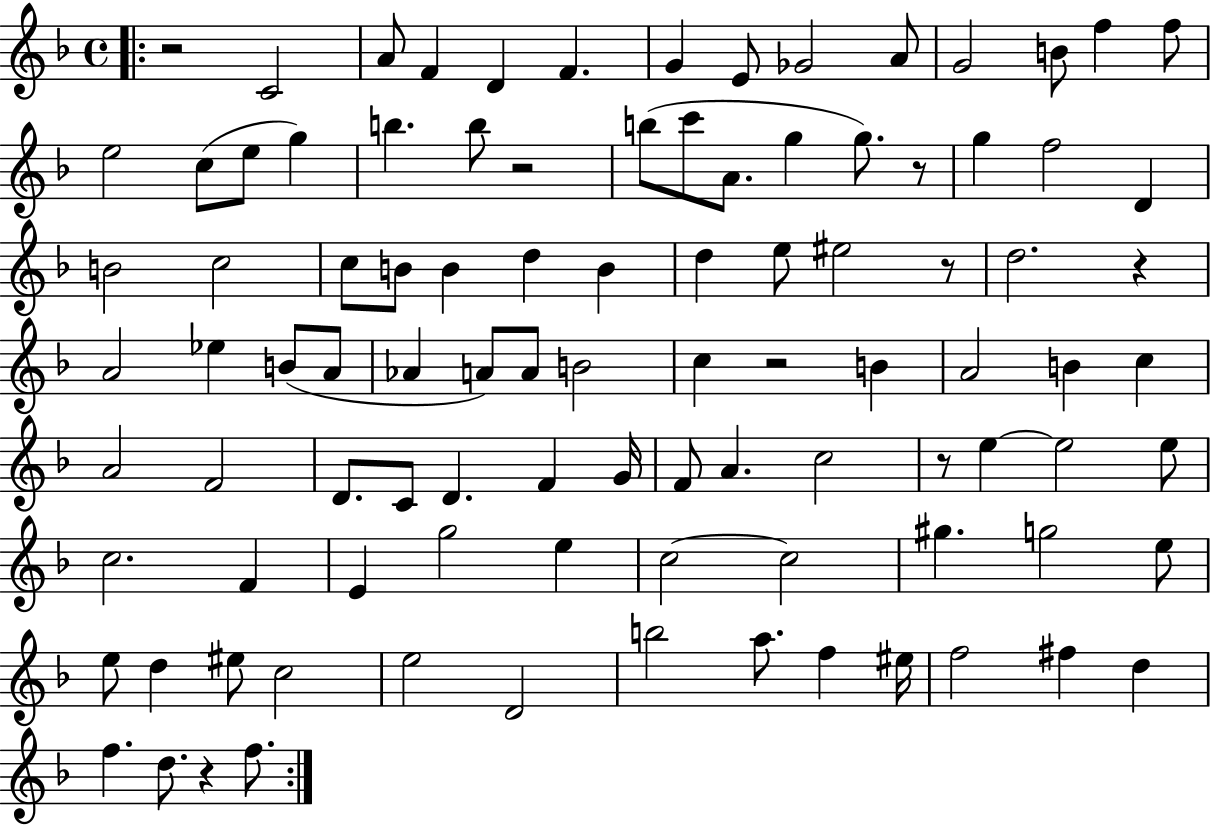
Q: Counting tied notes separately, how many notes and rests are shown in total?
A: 98